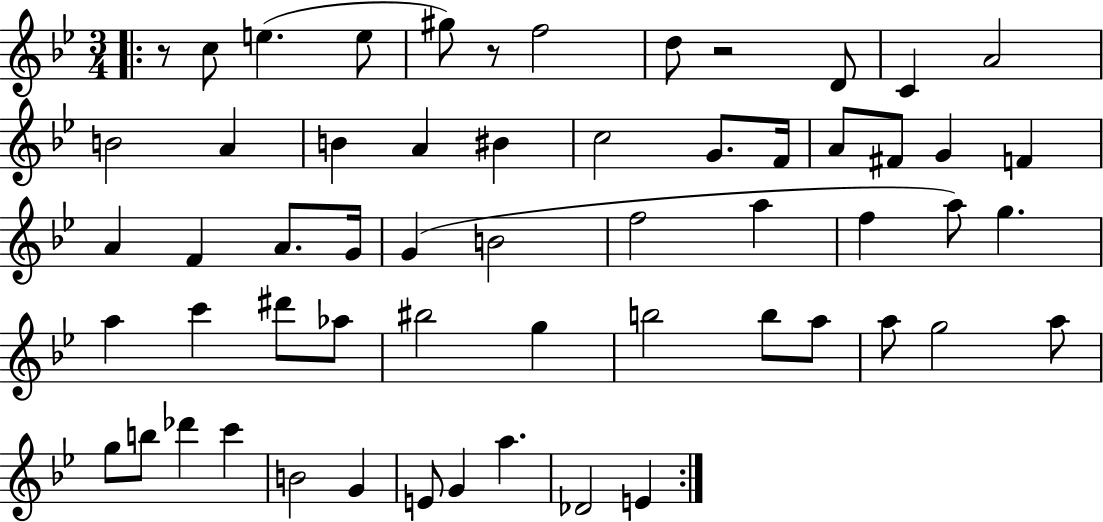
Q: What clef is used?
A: treble